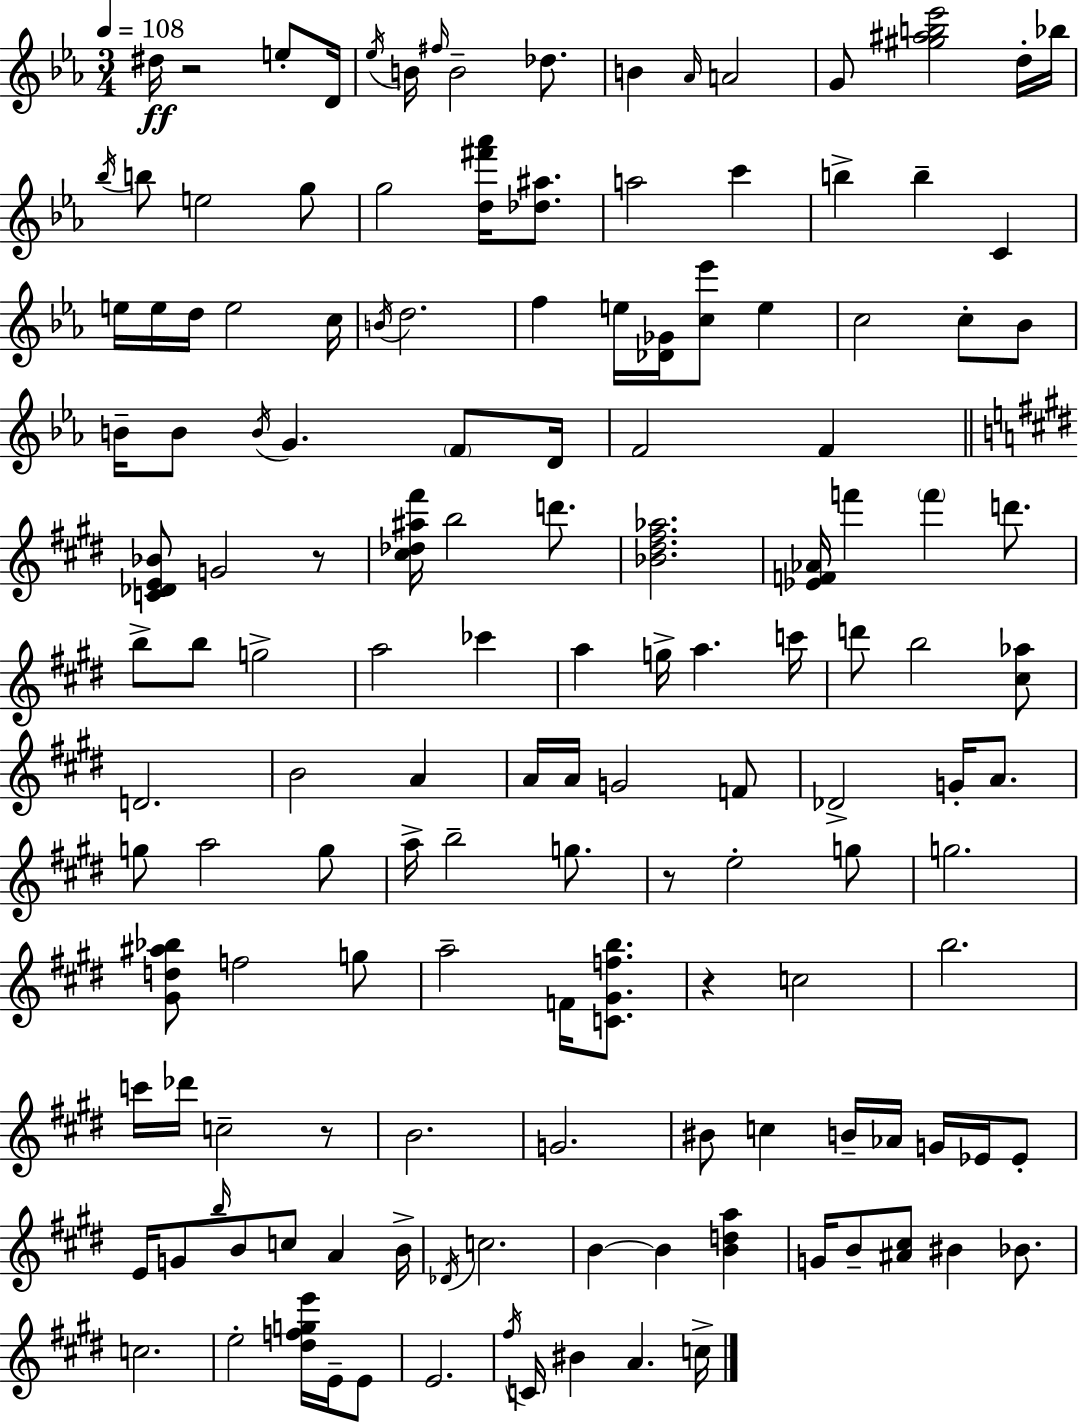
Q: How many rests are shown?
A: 5